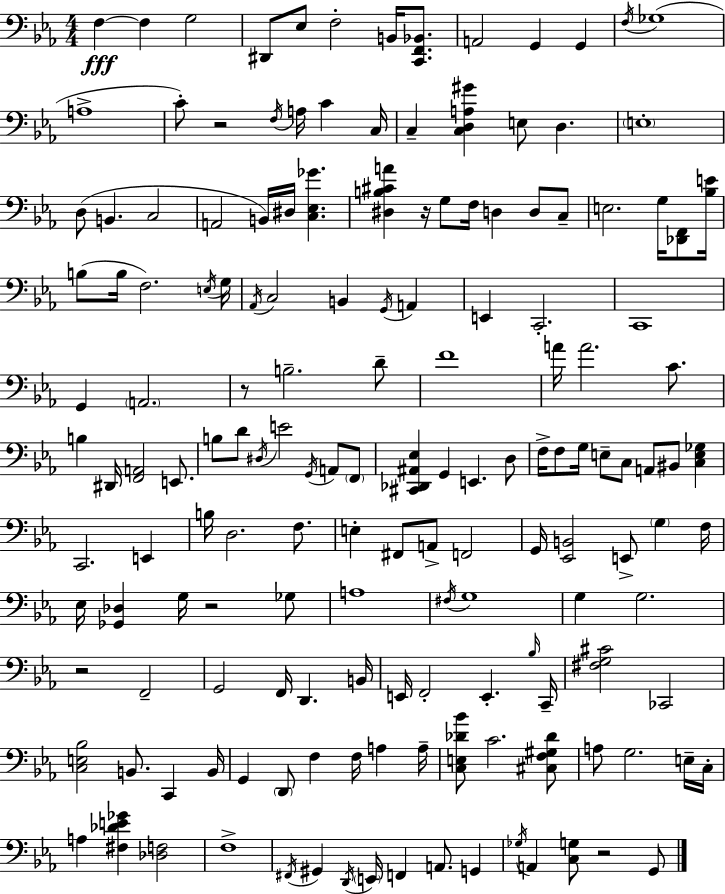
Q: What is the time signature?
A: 4/4